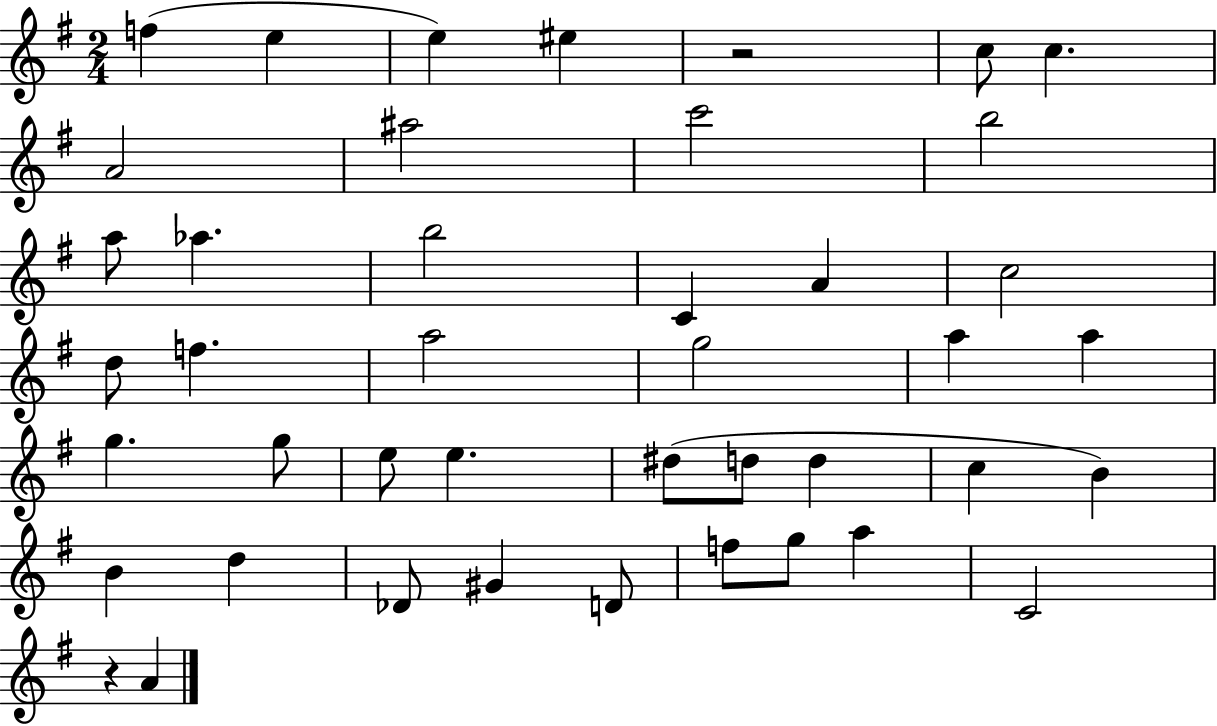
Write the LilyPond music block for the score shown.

{
  \clef treble
  \numericTimeSignature
  \time 2/4
  \key g \major
  f''4( e''4 | e''4) eis''4 | r2 | c''8 c''4. | \break a'2 | ais''2 | c'''2 | b''2 | \break a''8 aes''4. | b''2 | c'4 a'4 | c''2 | \break d''8 f''4. | a''2 | g''2 | a''4 a''4 | \break g''4. g''8 | e''8 e''4. | dis''8( d''8 d''4 | c''4 b'4) | \break b'4 d''4 | des'8 gis'4 d'8 | f''8 g''8 a''4 | c'2 | \break r4 a'4 | \bar "|."
}